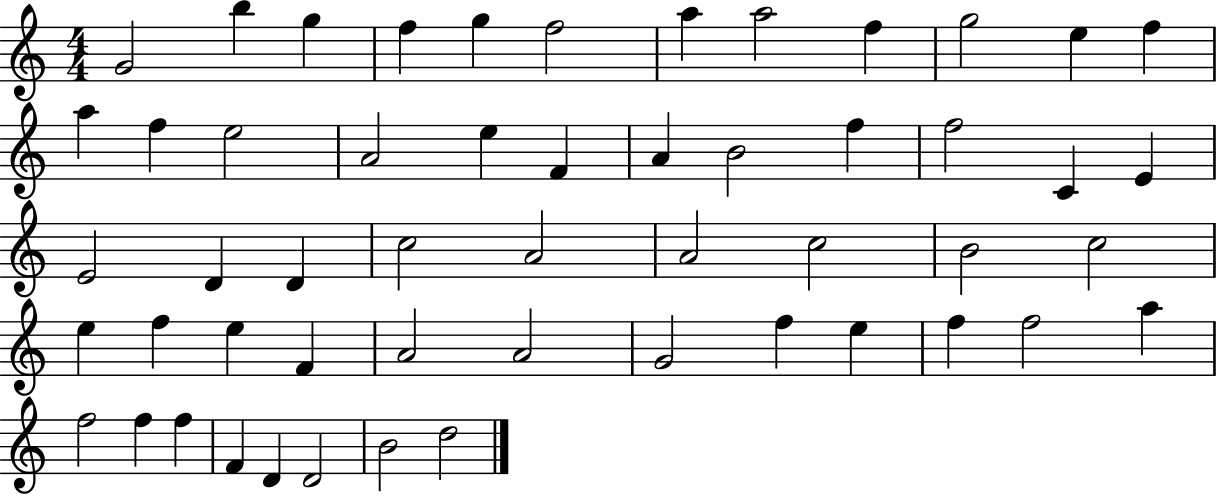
{
  \clef treble
  \numericTimeSignature
  \time 4/4
  \key c \major
  g'2 b''4 g''4 | f''4 g''4 f''2 | a''4 a''2 f''4 | g''2 e''4 f''4 | \break a''4 f''4 e''2 | a'2 e''4 f'4 | a'4 b'2 f''4 | f''2 c'4 e'4 | \break e'2 d'4 d'4 | c''2 a'2 | a'2 c''2 | b'2 c''2 | \break e''4 f''4 e''4 f'4 | a'2 a'2 | g'2 f''4 e''4 | f''4 f''2 a''4 | \break f''2 f''4 f''4 | f'4 d'4 d'2 | b'2 d''2 | \bar "|."
}